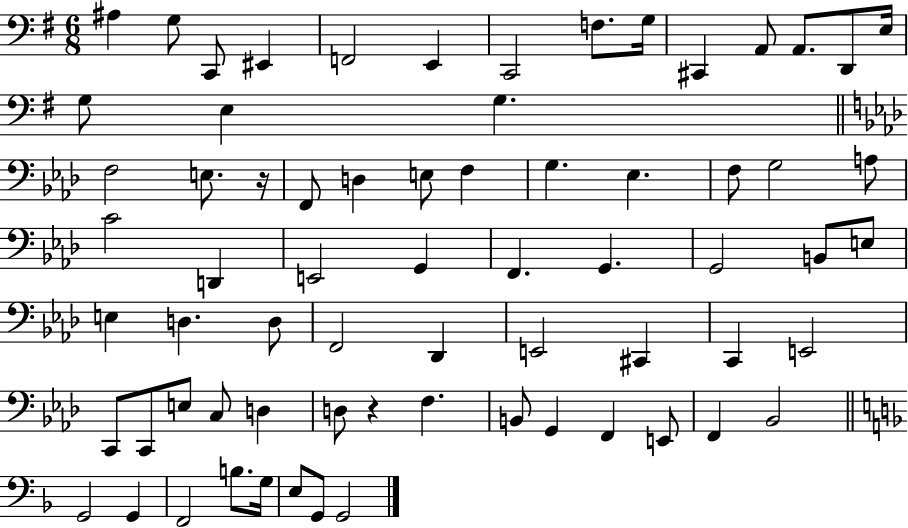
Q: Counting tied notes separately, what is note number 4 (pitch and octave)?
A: E#2